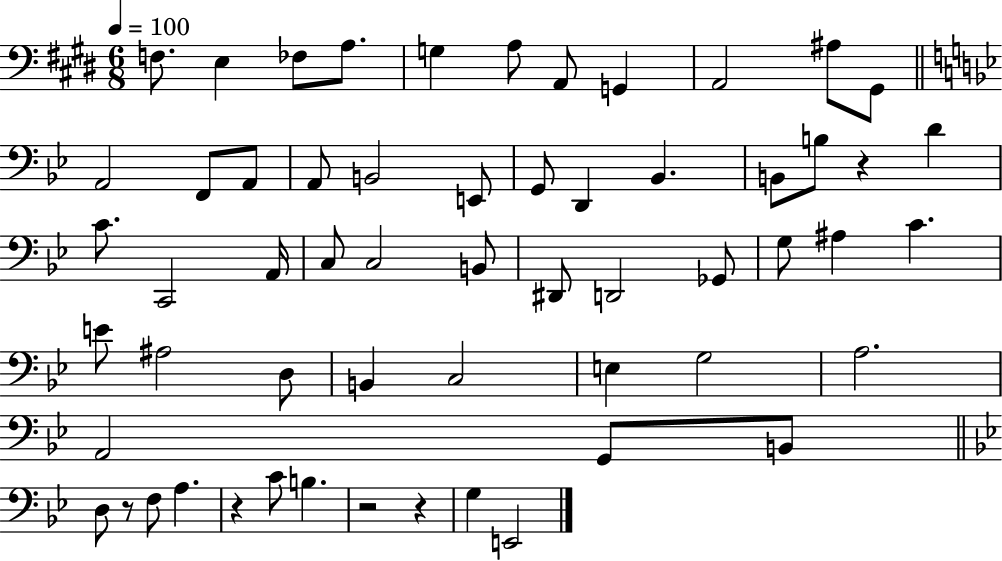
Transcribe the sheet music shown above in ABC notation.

X:1
T:
M:6/8
L:1/8
Q:1/4=100
K:E clef=bass
=F,3/2 E,2 _F, A,3/2 | =G,2 A, A,, =G,,2 | A,,4 ^A, G,, ||
K:Gm clef=bass
A,,4 F,, A,, | A,, =B,,4 =E,, | G,, D,,2 B,,3 | =B,, =B, z2 D2 |
C3/2 C,,4 A,,/2 | C, C,4 =B,, | ^D,, =D,,4 _G,, | G, ^A,2 C3 |
=E ^A,4 D, | =B,,2 C,4 | =E,2 G,4 | A,6 |
A,,4 G,, =B,, ||
K:Bb clef=bass
D, z F, A,3 | z2 C =B,3 | z4 z2 | G,2 =E,,4 |]